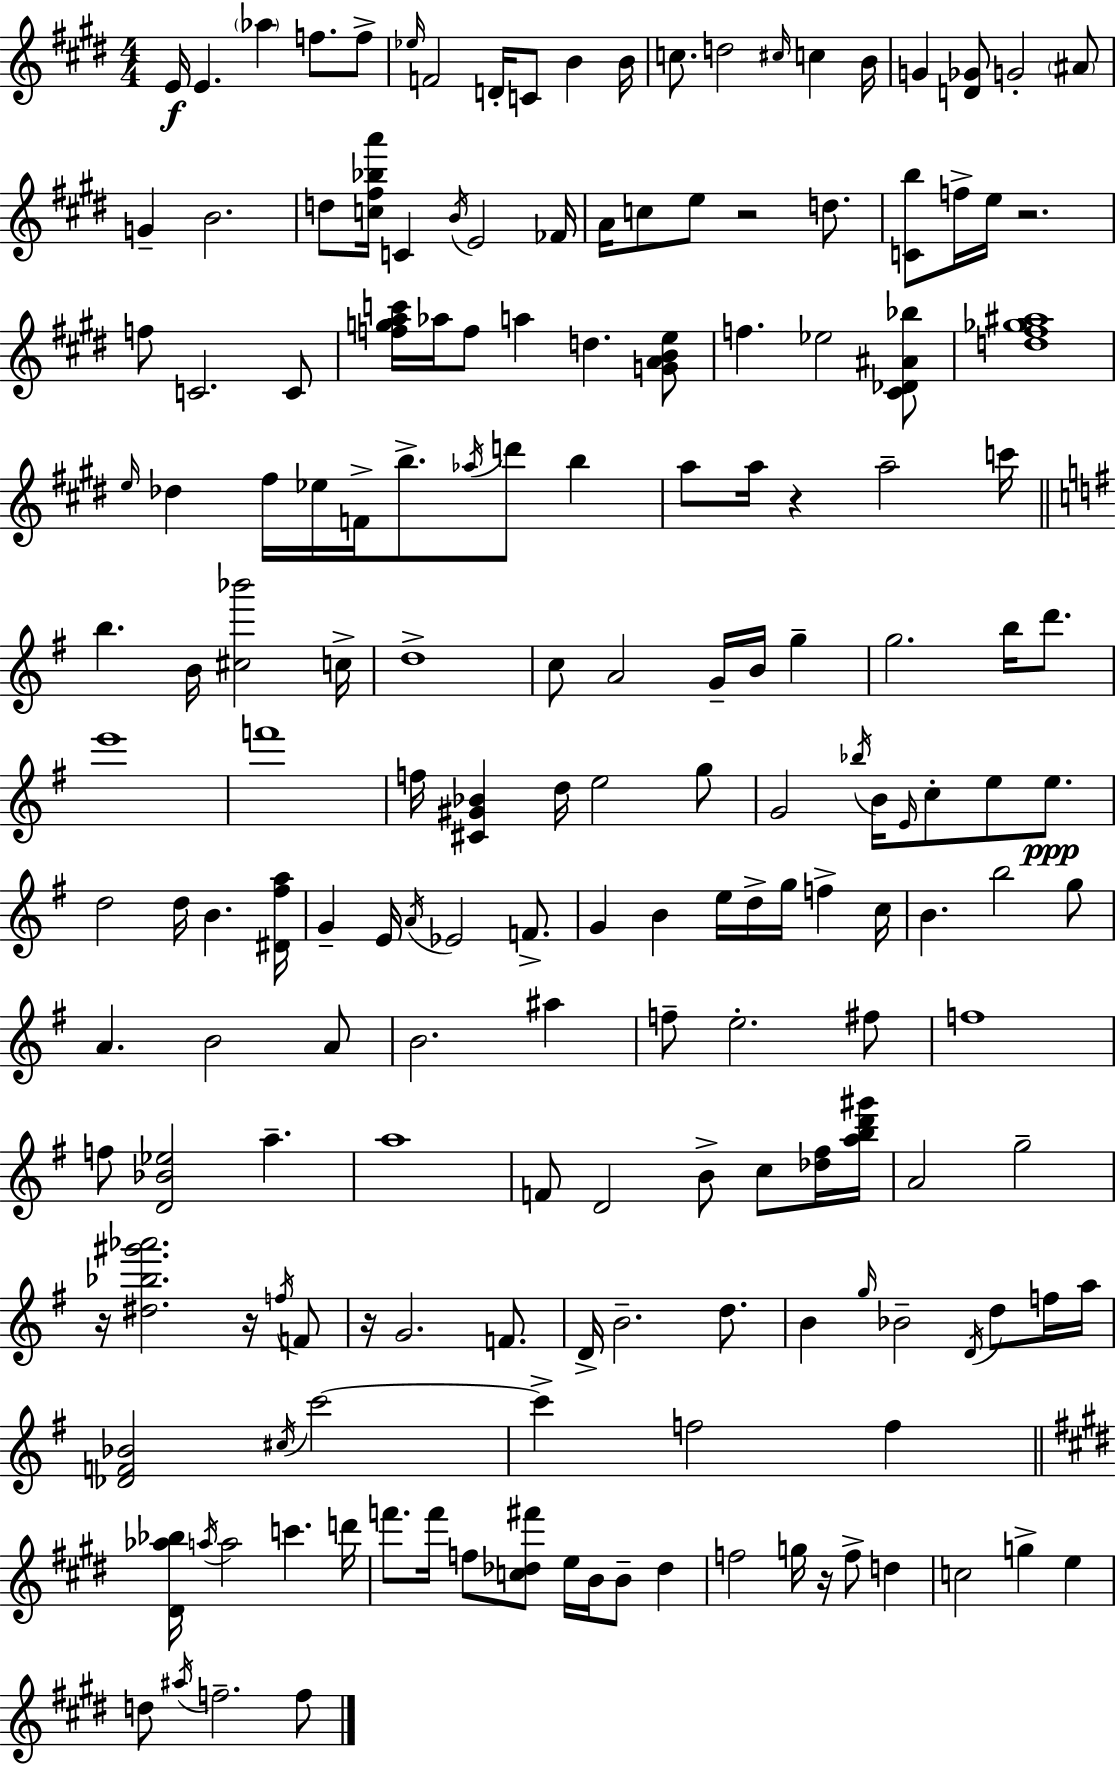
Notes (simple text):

E4/s E4/q. Ab5/q F5/e. F5/e {Eb5/s} F4/h D4/s C4/e B4/q B4/s C5/e. D5/h {C#5/s} C5/q B4/s G4/q [D4,Gb4]/e G4/h A#4/e G4/q B4/h. D5/e [C5,F#5,Bb5,A6]/s C4/q {B4/s} E4/h Fb4/s A4/s C5/e E5/e R/h D5/e. [C4,B5]/e F5/s E5/s R/h. F5/e C4/h. C4/e [F5,G5,A5,C6]/s Ab5/s F5/e A5/q D5/q. [G4,A4,B4,E5]/e F5/q. Eb5/h [C#4,Db4,A#4,Bb5]/e [D5,F#5,Gb5,A#5]/w {E5/s} Db5/q F#5/s Eb5/s F4/s B5/e. {Ab5/s} D6/e B5/q A5/e A5/s R/q A5/h C6/s B5/q. B4/s [C#5,Bb6]/h C5/s D5/w C5/e A4/h G4/s B4/s G5/q G5/h. B5/s D6/e. E6/w F6/w F5/s [C#4,G#4,Bb4]/q D5/s E5/h G5/e G4/h {Bb5/s} B4/s {E4/s} C5/e E5/e E5/e. D5/h D5/s B4/q. [D#4,F#5,A5]/s G4/q E4/s {A4/s} Eb4/h F4/e. G4/q B4/q E5/s D5/s G5/s F5/q C5/s B4/q. B5/h G5/e A4/q. B4/h A4/e B4/h. A#5/q F5/e E5/h. F#5/e F5/w F5/e [D4,Bb4,Eb5]/h A5/q. A5/w F4/e D4/h B4/e C5/e [Db5,F#5]/s [A5,B5,D6,G#6]/s A4/h G5/h R/s [D#5,Bb5,G#6,Ab6]/h. R/s {F5/s} F4/e R/s G4/h. F4/e. D4/s B4/h. D5/e. B4/q {G5/s} Bb4/h {D4/s} D5/e F5/s A5/s [Db4,F4,Bb4]/h {C#5/s} C6/h C6/q F5/h F5/q [D#4,Ab5,Bb5]/s {A5/s} A5/h C6/q. D6/s F6/e. F6/s F5/e [C5,Db5,F#6]/e E5/s B4/s B4/e Db5/q F5/h G5/s R/s F5/e D5/q C5/h G5/q E5/q D5/e {A#5/s} F5/h. F5/e